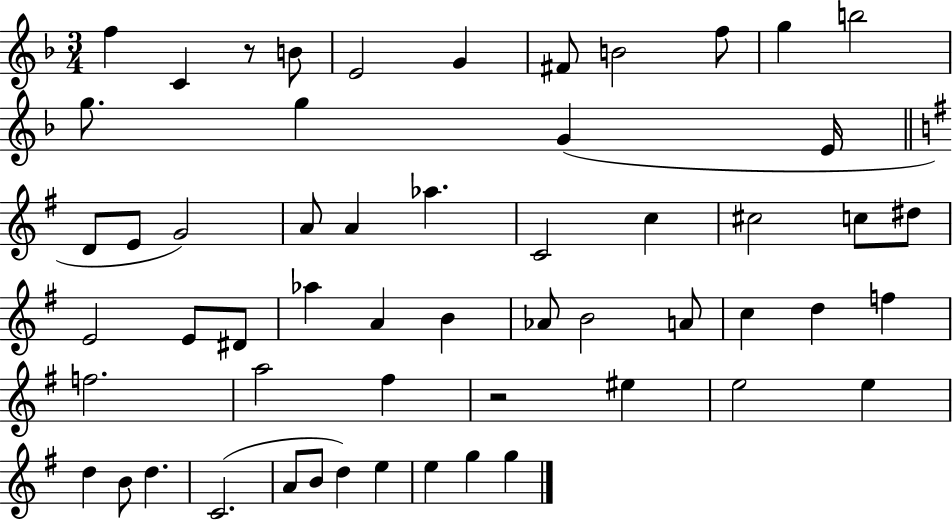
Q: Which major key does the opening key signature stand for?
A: F major